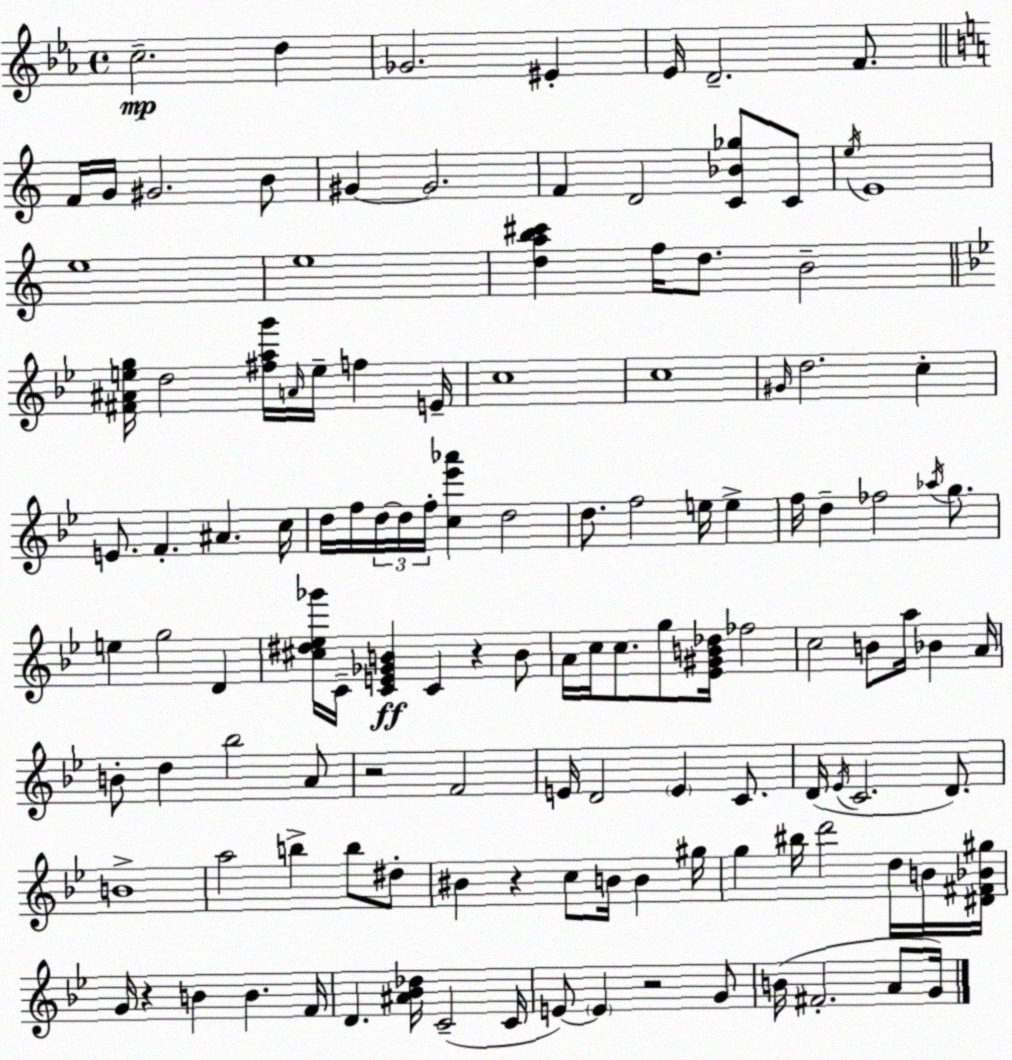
X:1
T:
M:C
L:1/8
K:Eb
!mp!!tenuto!c6 d2 | _G6 .^E2 | E/2 !tenuto!D6 F3/2 ||
K:C
F/2 G/2 ^G6 B | ^G2- ^G6 | F2 D4 [C_B_g] C | {/e/2} E8 |
e8 | e8 | [dab^c']2 f/2 d3/2 !tenuto!B4 ||
K:Bb
[^F^A=eg]/2 d4 [^f=ag']/2 {=A/2} !tenuto!=e/2 =f2 !tenuto!=E/2 | c8 | c8 | {^G/2} d6 .c2 |
=E3/2 .F3 ^A3 c/2 | d/2 f/2 (3d/2- d/2 .f/2 [ce'_a']2 d4 | d3/2 f4 =e/2 !accent!=e2 | f/2 !tenuto!d2 _f4 {/_a/2} g3/2 |
=e2 g4 D2 | [^c^de_g']/2 !tenuto!=C/2 !ff![=C=E_G=B]2 =C2 z2 =B | A/2 c/2 c3/2 g [E^G=B_d]/2 _f4 | c4 =B a/2 _B2 A/2 |
.=B d2 _b4 A | z4 F4 | =E/2 D4 =E2 C3/2 | (D/2 {/E/2} C6 D3/2) |
!accent!=B8 | a4 !accent!=b2 =b .^d | ^B2 z2 c =B/2 =B2 ^g/2 | g2 ^b/2 d'4 d/2 =B/2 [^D^F_B^g]/2 |
G/2 z2 =B2 =B3 F/2 | D3 [^AB_d]/2 (!tenuto!C4 C/2 | =E-) =E2 z4 G | (=B/2 .^F6 A G/2) |]